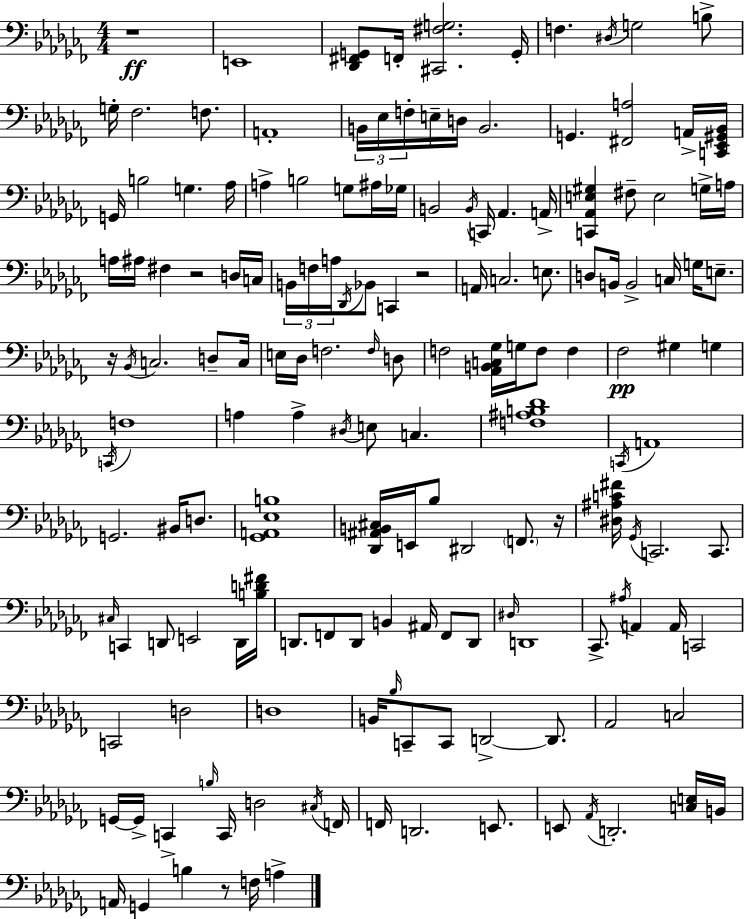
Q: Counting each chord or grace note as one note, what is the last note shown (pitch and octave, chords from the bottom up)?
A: A3